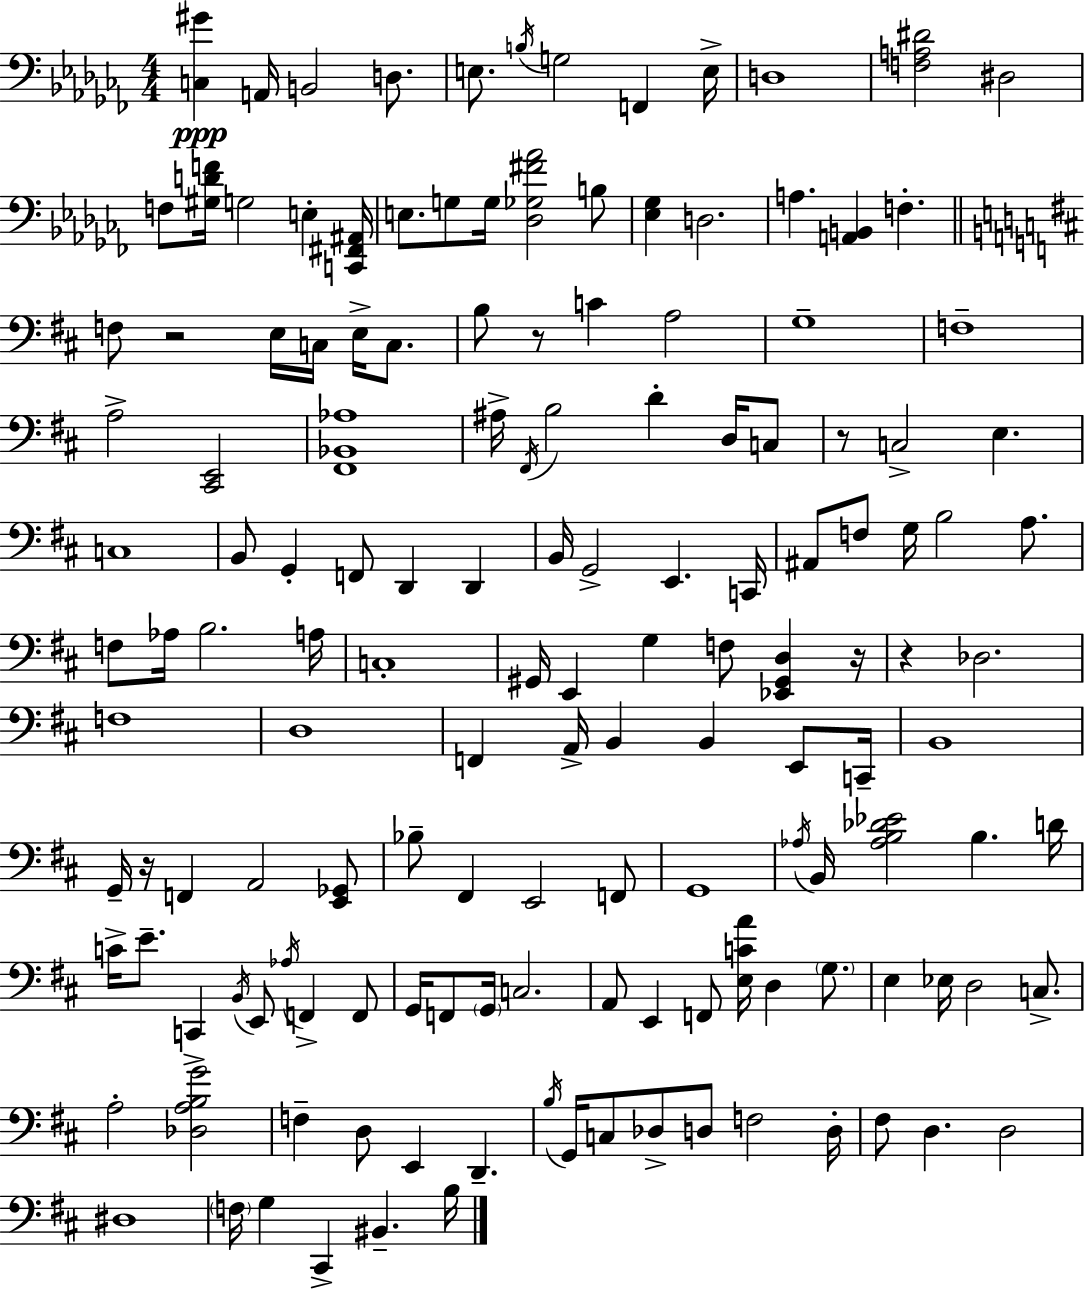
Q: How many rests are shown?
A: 6